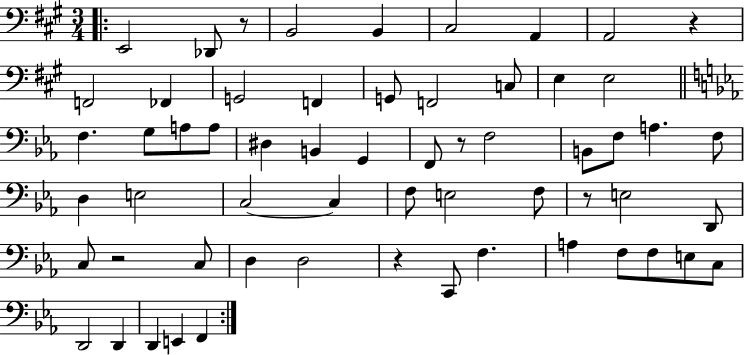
X:1
T:
M:3/4
L:1/8
K:A clef=bass
|: E,,4 _D,, z | B,,4 B,,2 | C,4 A,,2 | A,,4 z2 |
=F,,4 _F,,2 | =G,,4 =F,,2 | =G,, =F,,4 =C, | E,2 E,4 ||
K:Eb clef=bass
F,3 G, =A, =A, | ^D,2 =B,,2 G,,2 | F,, z F,4 | =B,, F, =A,3 F, |
D,2 =E,4 | C,4- C,2 | F, =E,4 F, | z =E,4 D,, |
C, z4 C, | D,2 D,4 | z2 C,, F,3 | =A,2 F, F, =E, C, |
D,,4 D,,2 | D,,2 =E,,2 F,,2 :|